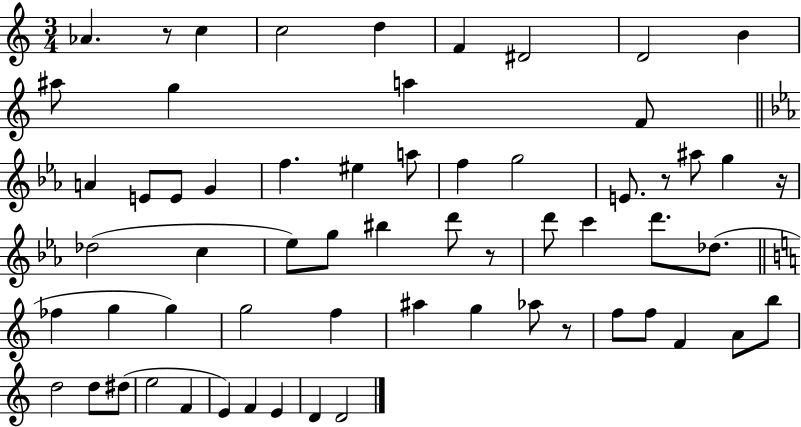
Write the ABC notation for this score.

X:1
T:
M:3/4
L:1/8
K:C
_A3 z c2 | c4 d2 | F2 ^D4 | D4 B2 |
^a g2 =a2 F ||
K:Eb
=A2 =E =E G2 | f3 ^e2 =a | f2 g4 | =E3/2 z ^a g2 z/2 |
(_d4 c2 | e) g ^b2 d' z | d' c'2 d'3/2 (_d3/2 ||
K:C
_f2 g2 g2) | g4 f2 | ^a2 g2 _a z | f f F2 A b |
d4 d (^d | e4 F2 | E2) F2 E2 | D2 D4 |]